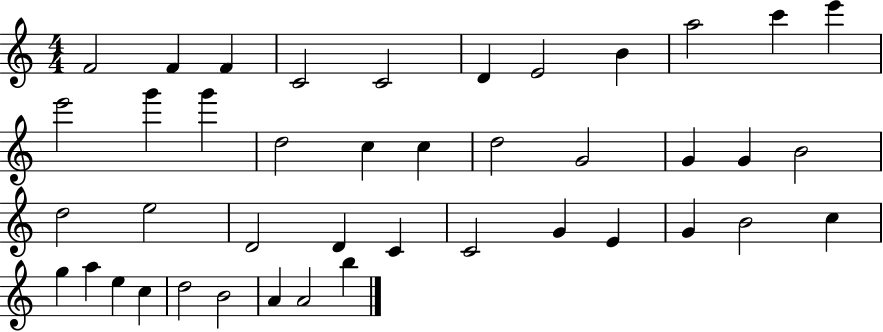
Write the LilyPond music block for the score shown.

{
  \clef treble
  \numericTimeSignature
  \time 4/4
  \key c \major
  f'2 f'4 f'4 | c'2 c'2 | d'4 e'2 b'4 | a''2 c'''4 e'''4 | \break e'''2 g'''4 g'''4 | d''2 c''4 c''4 | d''2 g'2 | g'4 g'4 b'2 | \break d''2 e''2 | d'2 d'4 c'4 | c'2 g'4 e'4 | g'4 b'2 c''4 | \break g''4 a''4 e''4 c''4 | d''2 b'2 | a'4 a'2 b''4 | \bar "|."
}